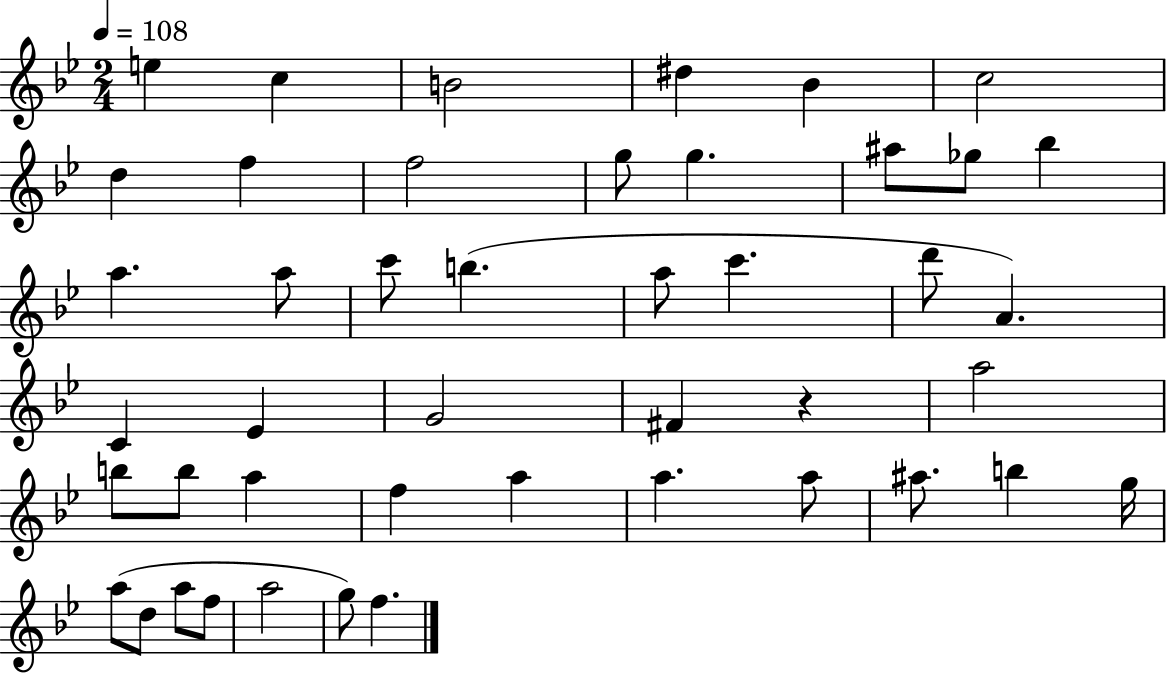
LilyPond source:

{
  \clef treble
  \numericTimeSignature
  \time 2/4
  \key bes \major
  \tempo 4 = 108
  e''4 c''4 | b'2 | dis''4 bes'4 | c''2 | \break d''4 f''4 | f''2 | g''8 g''4. | ais''8 ges''8 bes''4 | \break a''4. a''8 | c'''8 b''4.( | a''8 c'''4. | d'''8 a'4.) | \break c'4 ees'4 | g'2 | fis'4 r4 | a''2 | \break b''8 b''8 a''4 | f''4 a''4 | a''4. a''8 | ais''8. b''4 g''16 | \break a''8( d''8 a''8 f''8 | a''2 | g''8) f''4. | \bar "|."
}